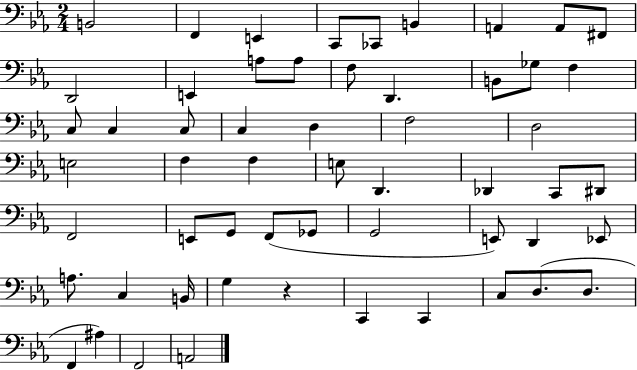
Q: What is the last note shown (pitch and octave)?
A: A2